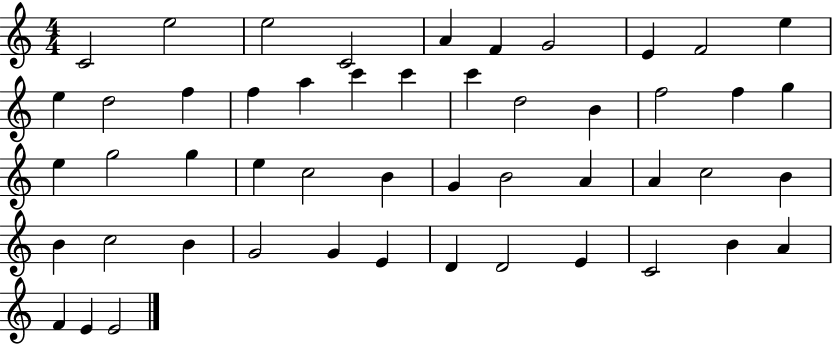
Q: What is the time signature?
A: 4/4